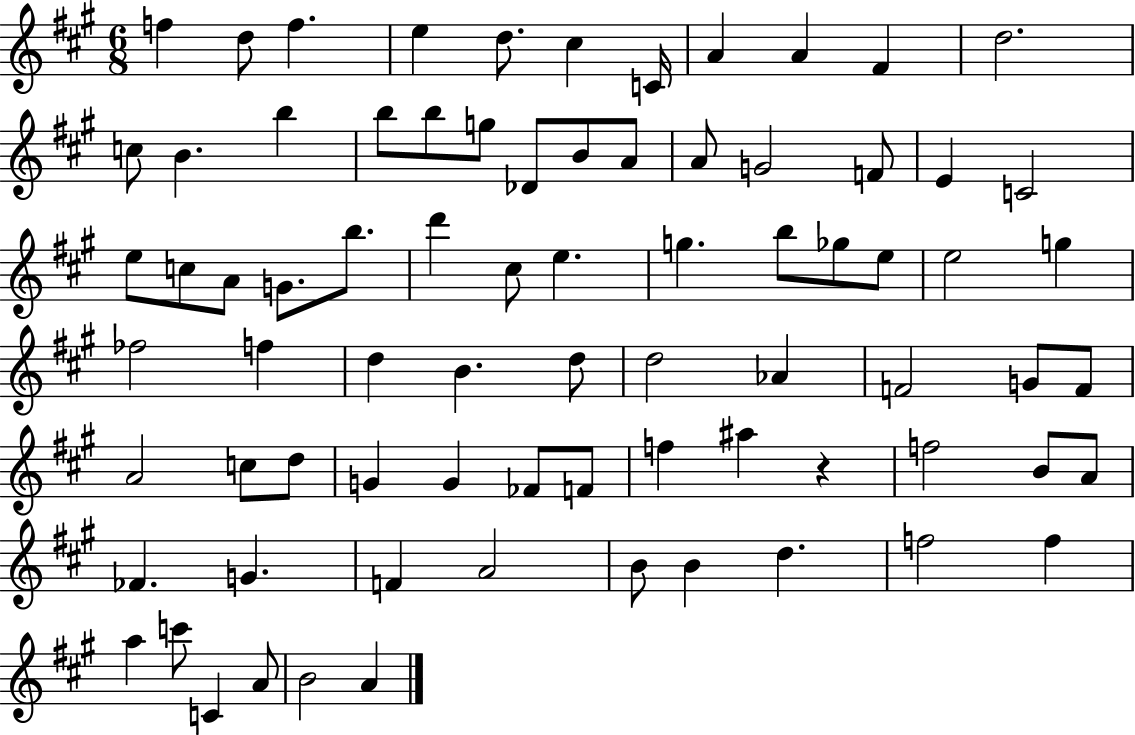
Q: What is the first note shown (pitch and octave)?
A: F5